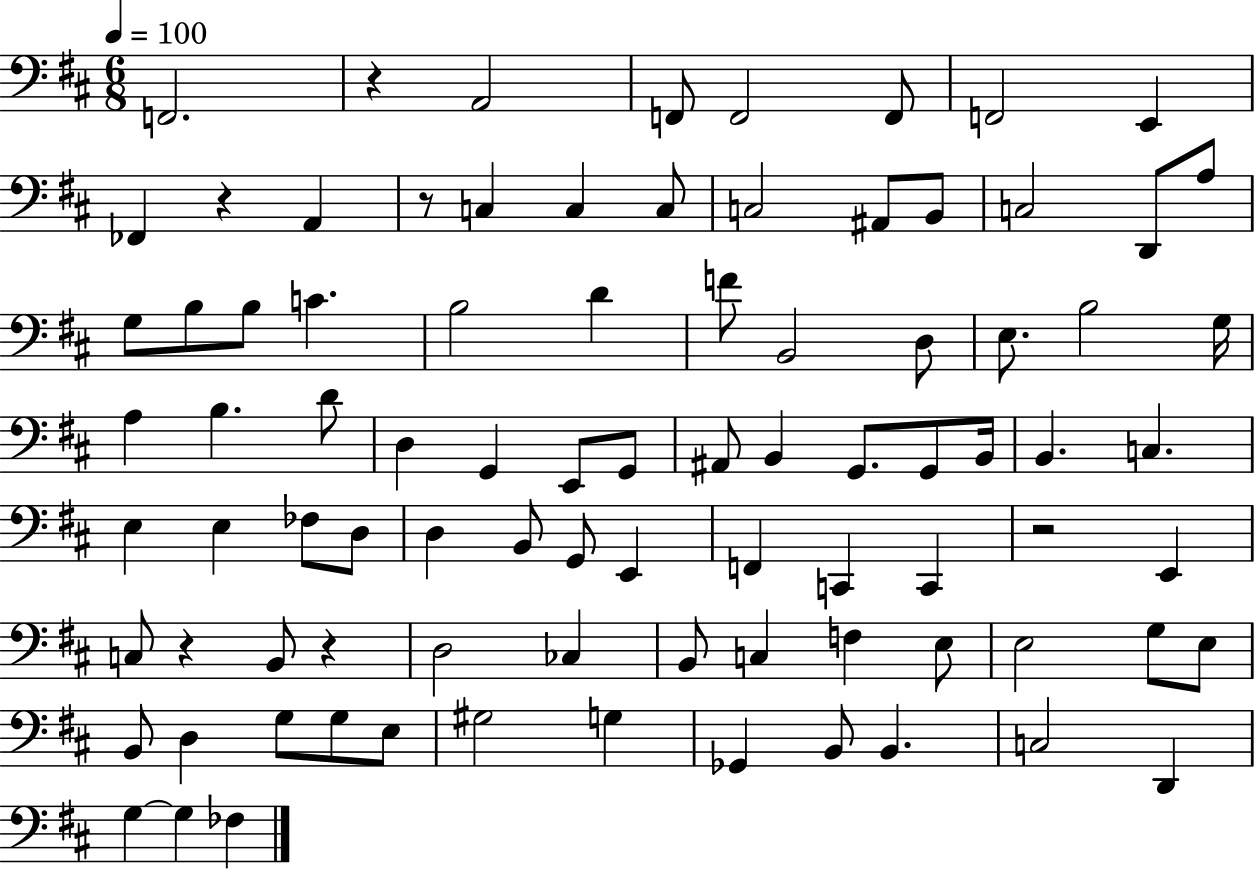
F2/h. R/q A2/h F2/e F2/h F2/e F2/h E2/q Fb2/q R/q A2/q R/e C3/q C3/q C3/e C3/h A#2/e B2/e C3/h D2/e A3/e G3/e B3/e B3/e C4/q. B3/h D4/q F4/e B2/h D3/e E3/e. B3/h G3/s A3/q B3/q. D4/e D3/q G2/q E2/e G2/e A#2/e B2/q G2/e. G2/e B2/s B2/q. C3/q. E3/q E3/q Fb3/e D3/e D3/q B2/e G2/e E2/q F2/q C2/q C2/q R/h E2/q C3/e R/q B2/e R/q D3/h Cb3/q B2/e C3/q F3/q E3/e E3/h G3/e E3/e B2/e D3/q G3/e G3/e E3/e G#3/h G3/q Gb2/q B2/e B2/q. C3/h D2/q G3/q G3/q Fb3/q